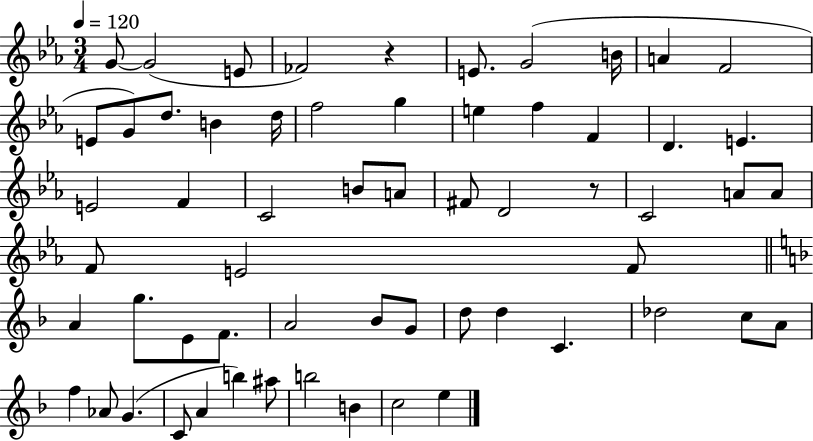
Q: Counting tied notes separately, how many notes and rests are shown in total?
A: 60